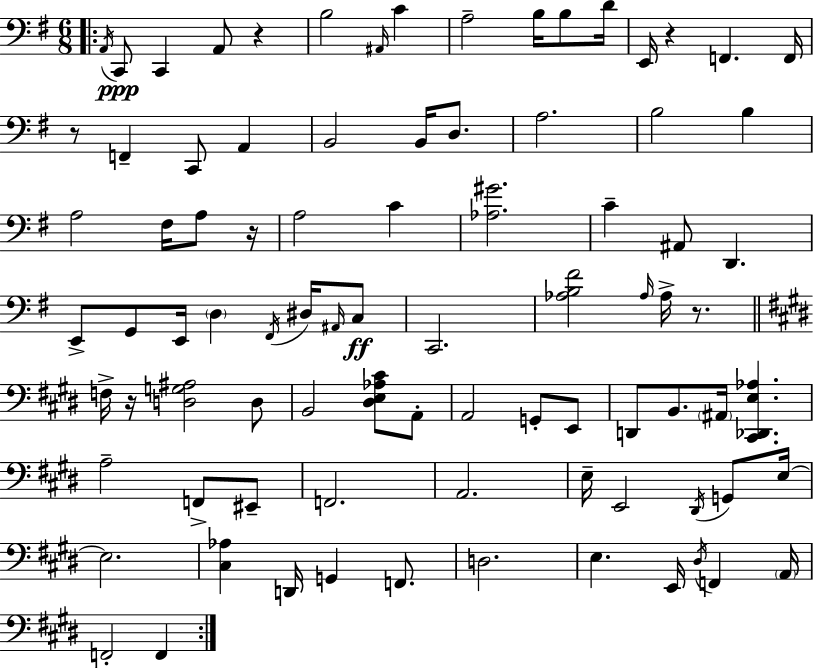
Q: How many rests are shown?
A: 6